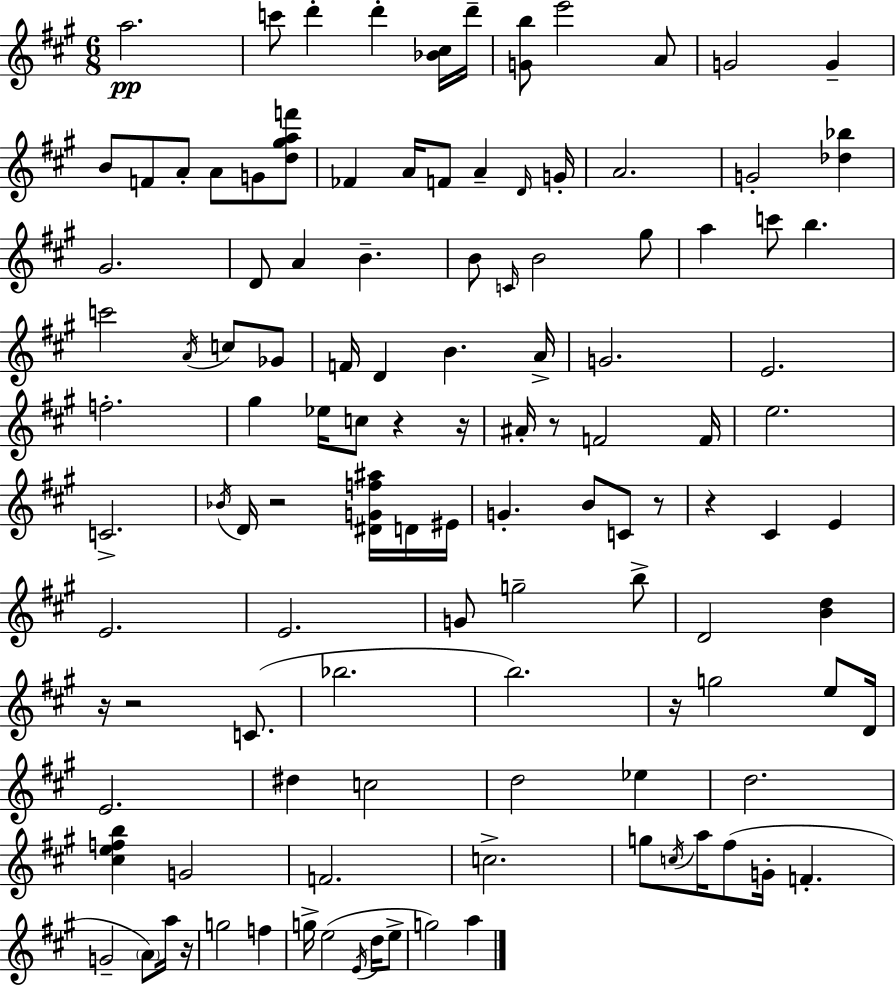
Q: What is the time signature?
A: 6/8